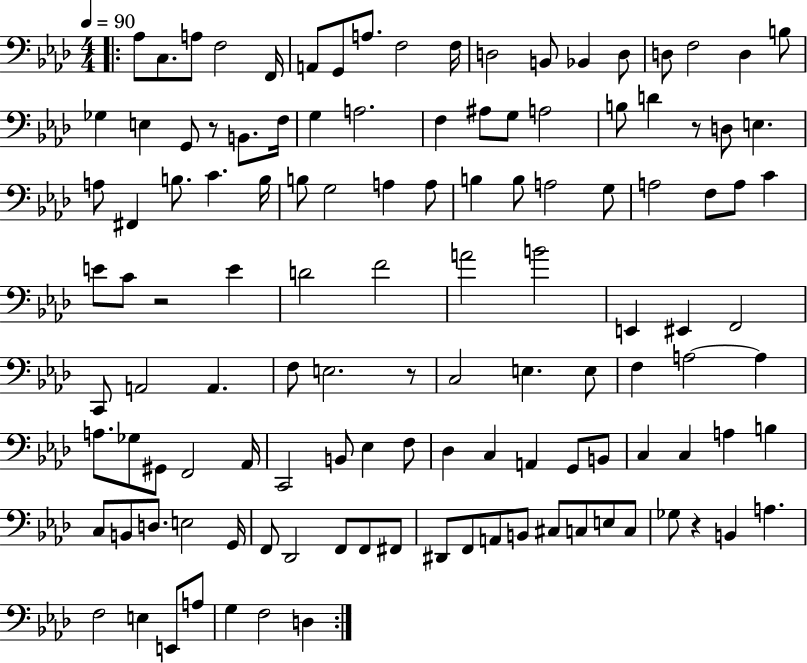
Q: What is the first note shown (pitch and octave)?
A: Ab3